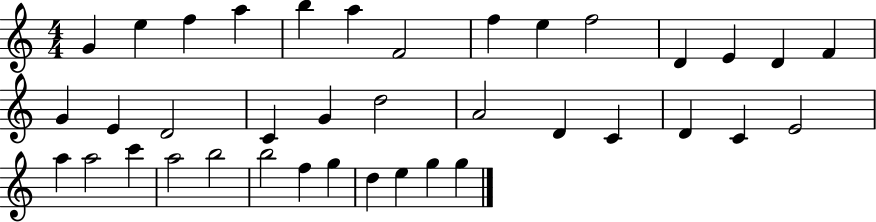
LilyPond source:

{
  \clef treble
  \numericTimeSignature
  \time 4/4
  \key c \major
  g'4 e''4 f''4 a''4 | b''4 a''4 f'2 | f''4 e''4 f''2 | d'4 e'4 d'4 f'4 | \break g'4 e'4 d'2 | c'4 g'4 d''2 | a'2 d'4 c'4 | d'4 c'4 e'2 | \break a''4 a''2 c'''4 | a''2 b''2 | b''2 f''4 g''4 | d''4 e''4 g''4 g''4 | \break \bar "|."
}